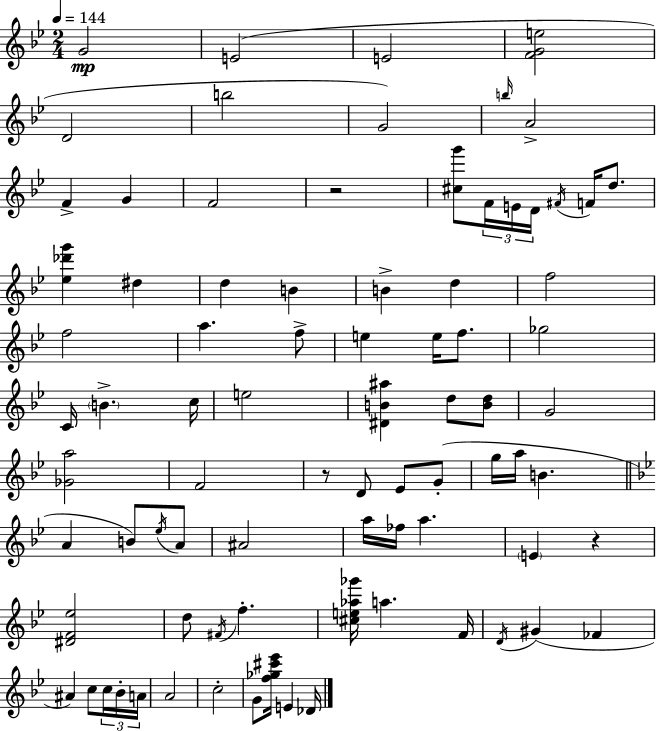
X:1
T:
M:2/4
L:1/8
Q:1/4=144
K:Gm
!mp!G4 | (=E4 | =E4 | [FG=e]4 |
D4 | =b4 | G4) | {=b/2} !accent!A4 |
!accent!F2 G2 | F4 | z4 | [^cg'] (3F/2 =E/2 D/2 {/^F/2} =F/2 d3/2 |
[e_d'g']2 ^d2 | d2 =B2 | !accent!=B2 d2 | f4 |
f4 | a3 !accent!f | =e2 =e/2 f3/2 | _g4 |
C/2 !accent!=B3 c/2 | =e4 | [^D=B^a]2 =d [=B=d] | G4 |
[_Ga]4 | F4 | z D E (.G | g/2 a/2 =B3 ||
K:Bb
A2 =B) {/e/2} A | ^A4 | a/2 _f/2 a3 | =E2 z2 |
[^DFe]4 | d {/^F/2} .=f3 | [^c=e_a_g']/2 =a3 F/2 | {/D/2} (^G2 _F2 |
^A2) c (3c/2 .B/2 =A/2 | A4 | .c4 | G [f_g^c'e']/2 =E2 _D/2 |]